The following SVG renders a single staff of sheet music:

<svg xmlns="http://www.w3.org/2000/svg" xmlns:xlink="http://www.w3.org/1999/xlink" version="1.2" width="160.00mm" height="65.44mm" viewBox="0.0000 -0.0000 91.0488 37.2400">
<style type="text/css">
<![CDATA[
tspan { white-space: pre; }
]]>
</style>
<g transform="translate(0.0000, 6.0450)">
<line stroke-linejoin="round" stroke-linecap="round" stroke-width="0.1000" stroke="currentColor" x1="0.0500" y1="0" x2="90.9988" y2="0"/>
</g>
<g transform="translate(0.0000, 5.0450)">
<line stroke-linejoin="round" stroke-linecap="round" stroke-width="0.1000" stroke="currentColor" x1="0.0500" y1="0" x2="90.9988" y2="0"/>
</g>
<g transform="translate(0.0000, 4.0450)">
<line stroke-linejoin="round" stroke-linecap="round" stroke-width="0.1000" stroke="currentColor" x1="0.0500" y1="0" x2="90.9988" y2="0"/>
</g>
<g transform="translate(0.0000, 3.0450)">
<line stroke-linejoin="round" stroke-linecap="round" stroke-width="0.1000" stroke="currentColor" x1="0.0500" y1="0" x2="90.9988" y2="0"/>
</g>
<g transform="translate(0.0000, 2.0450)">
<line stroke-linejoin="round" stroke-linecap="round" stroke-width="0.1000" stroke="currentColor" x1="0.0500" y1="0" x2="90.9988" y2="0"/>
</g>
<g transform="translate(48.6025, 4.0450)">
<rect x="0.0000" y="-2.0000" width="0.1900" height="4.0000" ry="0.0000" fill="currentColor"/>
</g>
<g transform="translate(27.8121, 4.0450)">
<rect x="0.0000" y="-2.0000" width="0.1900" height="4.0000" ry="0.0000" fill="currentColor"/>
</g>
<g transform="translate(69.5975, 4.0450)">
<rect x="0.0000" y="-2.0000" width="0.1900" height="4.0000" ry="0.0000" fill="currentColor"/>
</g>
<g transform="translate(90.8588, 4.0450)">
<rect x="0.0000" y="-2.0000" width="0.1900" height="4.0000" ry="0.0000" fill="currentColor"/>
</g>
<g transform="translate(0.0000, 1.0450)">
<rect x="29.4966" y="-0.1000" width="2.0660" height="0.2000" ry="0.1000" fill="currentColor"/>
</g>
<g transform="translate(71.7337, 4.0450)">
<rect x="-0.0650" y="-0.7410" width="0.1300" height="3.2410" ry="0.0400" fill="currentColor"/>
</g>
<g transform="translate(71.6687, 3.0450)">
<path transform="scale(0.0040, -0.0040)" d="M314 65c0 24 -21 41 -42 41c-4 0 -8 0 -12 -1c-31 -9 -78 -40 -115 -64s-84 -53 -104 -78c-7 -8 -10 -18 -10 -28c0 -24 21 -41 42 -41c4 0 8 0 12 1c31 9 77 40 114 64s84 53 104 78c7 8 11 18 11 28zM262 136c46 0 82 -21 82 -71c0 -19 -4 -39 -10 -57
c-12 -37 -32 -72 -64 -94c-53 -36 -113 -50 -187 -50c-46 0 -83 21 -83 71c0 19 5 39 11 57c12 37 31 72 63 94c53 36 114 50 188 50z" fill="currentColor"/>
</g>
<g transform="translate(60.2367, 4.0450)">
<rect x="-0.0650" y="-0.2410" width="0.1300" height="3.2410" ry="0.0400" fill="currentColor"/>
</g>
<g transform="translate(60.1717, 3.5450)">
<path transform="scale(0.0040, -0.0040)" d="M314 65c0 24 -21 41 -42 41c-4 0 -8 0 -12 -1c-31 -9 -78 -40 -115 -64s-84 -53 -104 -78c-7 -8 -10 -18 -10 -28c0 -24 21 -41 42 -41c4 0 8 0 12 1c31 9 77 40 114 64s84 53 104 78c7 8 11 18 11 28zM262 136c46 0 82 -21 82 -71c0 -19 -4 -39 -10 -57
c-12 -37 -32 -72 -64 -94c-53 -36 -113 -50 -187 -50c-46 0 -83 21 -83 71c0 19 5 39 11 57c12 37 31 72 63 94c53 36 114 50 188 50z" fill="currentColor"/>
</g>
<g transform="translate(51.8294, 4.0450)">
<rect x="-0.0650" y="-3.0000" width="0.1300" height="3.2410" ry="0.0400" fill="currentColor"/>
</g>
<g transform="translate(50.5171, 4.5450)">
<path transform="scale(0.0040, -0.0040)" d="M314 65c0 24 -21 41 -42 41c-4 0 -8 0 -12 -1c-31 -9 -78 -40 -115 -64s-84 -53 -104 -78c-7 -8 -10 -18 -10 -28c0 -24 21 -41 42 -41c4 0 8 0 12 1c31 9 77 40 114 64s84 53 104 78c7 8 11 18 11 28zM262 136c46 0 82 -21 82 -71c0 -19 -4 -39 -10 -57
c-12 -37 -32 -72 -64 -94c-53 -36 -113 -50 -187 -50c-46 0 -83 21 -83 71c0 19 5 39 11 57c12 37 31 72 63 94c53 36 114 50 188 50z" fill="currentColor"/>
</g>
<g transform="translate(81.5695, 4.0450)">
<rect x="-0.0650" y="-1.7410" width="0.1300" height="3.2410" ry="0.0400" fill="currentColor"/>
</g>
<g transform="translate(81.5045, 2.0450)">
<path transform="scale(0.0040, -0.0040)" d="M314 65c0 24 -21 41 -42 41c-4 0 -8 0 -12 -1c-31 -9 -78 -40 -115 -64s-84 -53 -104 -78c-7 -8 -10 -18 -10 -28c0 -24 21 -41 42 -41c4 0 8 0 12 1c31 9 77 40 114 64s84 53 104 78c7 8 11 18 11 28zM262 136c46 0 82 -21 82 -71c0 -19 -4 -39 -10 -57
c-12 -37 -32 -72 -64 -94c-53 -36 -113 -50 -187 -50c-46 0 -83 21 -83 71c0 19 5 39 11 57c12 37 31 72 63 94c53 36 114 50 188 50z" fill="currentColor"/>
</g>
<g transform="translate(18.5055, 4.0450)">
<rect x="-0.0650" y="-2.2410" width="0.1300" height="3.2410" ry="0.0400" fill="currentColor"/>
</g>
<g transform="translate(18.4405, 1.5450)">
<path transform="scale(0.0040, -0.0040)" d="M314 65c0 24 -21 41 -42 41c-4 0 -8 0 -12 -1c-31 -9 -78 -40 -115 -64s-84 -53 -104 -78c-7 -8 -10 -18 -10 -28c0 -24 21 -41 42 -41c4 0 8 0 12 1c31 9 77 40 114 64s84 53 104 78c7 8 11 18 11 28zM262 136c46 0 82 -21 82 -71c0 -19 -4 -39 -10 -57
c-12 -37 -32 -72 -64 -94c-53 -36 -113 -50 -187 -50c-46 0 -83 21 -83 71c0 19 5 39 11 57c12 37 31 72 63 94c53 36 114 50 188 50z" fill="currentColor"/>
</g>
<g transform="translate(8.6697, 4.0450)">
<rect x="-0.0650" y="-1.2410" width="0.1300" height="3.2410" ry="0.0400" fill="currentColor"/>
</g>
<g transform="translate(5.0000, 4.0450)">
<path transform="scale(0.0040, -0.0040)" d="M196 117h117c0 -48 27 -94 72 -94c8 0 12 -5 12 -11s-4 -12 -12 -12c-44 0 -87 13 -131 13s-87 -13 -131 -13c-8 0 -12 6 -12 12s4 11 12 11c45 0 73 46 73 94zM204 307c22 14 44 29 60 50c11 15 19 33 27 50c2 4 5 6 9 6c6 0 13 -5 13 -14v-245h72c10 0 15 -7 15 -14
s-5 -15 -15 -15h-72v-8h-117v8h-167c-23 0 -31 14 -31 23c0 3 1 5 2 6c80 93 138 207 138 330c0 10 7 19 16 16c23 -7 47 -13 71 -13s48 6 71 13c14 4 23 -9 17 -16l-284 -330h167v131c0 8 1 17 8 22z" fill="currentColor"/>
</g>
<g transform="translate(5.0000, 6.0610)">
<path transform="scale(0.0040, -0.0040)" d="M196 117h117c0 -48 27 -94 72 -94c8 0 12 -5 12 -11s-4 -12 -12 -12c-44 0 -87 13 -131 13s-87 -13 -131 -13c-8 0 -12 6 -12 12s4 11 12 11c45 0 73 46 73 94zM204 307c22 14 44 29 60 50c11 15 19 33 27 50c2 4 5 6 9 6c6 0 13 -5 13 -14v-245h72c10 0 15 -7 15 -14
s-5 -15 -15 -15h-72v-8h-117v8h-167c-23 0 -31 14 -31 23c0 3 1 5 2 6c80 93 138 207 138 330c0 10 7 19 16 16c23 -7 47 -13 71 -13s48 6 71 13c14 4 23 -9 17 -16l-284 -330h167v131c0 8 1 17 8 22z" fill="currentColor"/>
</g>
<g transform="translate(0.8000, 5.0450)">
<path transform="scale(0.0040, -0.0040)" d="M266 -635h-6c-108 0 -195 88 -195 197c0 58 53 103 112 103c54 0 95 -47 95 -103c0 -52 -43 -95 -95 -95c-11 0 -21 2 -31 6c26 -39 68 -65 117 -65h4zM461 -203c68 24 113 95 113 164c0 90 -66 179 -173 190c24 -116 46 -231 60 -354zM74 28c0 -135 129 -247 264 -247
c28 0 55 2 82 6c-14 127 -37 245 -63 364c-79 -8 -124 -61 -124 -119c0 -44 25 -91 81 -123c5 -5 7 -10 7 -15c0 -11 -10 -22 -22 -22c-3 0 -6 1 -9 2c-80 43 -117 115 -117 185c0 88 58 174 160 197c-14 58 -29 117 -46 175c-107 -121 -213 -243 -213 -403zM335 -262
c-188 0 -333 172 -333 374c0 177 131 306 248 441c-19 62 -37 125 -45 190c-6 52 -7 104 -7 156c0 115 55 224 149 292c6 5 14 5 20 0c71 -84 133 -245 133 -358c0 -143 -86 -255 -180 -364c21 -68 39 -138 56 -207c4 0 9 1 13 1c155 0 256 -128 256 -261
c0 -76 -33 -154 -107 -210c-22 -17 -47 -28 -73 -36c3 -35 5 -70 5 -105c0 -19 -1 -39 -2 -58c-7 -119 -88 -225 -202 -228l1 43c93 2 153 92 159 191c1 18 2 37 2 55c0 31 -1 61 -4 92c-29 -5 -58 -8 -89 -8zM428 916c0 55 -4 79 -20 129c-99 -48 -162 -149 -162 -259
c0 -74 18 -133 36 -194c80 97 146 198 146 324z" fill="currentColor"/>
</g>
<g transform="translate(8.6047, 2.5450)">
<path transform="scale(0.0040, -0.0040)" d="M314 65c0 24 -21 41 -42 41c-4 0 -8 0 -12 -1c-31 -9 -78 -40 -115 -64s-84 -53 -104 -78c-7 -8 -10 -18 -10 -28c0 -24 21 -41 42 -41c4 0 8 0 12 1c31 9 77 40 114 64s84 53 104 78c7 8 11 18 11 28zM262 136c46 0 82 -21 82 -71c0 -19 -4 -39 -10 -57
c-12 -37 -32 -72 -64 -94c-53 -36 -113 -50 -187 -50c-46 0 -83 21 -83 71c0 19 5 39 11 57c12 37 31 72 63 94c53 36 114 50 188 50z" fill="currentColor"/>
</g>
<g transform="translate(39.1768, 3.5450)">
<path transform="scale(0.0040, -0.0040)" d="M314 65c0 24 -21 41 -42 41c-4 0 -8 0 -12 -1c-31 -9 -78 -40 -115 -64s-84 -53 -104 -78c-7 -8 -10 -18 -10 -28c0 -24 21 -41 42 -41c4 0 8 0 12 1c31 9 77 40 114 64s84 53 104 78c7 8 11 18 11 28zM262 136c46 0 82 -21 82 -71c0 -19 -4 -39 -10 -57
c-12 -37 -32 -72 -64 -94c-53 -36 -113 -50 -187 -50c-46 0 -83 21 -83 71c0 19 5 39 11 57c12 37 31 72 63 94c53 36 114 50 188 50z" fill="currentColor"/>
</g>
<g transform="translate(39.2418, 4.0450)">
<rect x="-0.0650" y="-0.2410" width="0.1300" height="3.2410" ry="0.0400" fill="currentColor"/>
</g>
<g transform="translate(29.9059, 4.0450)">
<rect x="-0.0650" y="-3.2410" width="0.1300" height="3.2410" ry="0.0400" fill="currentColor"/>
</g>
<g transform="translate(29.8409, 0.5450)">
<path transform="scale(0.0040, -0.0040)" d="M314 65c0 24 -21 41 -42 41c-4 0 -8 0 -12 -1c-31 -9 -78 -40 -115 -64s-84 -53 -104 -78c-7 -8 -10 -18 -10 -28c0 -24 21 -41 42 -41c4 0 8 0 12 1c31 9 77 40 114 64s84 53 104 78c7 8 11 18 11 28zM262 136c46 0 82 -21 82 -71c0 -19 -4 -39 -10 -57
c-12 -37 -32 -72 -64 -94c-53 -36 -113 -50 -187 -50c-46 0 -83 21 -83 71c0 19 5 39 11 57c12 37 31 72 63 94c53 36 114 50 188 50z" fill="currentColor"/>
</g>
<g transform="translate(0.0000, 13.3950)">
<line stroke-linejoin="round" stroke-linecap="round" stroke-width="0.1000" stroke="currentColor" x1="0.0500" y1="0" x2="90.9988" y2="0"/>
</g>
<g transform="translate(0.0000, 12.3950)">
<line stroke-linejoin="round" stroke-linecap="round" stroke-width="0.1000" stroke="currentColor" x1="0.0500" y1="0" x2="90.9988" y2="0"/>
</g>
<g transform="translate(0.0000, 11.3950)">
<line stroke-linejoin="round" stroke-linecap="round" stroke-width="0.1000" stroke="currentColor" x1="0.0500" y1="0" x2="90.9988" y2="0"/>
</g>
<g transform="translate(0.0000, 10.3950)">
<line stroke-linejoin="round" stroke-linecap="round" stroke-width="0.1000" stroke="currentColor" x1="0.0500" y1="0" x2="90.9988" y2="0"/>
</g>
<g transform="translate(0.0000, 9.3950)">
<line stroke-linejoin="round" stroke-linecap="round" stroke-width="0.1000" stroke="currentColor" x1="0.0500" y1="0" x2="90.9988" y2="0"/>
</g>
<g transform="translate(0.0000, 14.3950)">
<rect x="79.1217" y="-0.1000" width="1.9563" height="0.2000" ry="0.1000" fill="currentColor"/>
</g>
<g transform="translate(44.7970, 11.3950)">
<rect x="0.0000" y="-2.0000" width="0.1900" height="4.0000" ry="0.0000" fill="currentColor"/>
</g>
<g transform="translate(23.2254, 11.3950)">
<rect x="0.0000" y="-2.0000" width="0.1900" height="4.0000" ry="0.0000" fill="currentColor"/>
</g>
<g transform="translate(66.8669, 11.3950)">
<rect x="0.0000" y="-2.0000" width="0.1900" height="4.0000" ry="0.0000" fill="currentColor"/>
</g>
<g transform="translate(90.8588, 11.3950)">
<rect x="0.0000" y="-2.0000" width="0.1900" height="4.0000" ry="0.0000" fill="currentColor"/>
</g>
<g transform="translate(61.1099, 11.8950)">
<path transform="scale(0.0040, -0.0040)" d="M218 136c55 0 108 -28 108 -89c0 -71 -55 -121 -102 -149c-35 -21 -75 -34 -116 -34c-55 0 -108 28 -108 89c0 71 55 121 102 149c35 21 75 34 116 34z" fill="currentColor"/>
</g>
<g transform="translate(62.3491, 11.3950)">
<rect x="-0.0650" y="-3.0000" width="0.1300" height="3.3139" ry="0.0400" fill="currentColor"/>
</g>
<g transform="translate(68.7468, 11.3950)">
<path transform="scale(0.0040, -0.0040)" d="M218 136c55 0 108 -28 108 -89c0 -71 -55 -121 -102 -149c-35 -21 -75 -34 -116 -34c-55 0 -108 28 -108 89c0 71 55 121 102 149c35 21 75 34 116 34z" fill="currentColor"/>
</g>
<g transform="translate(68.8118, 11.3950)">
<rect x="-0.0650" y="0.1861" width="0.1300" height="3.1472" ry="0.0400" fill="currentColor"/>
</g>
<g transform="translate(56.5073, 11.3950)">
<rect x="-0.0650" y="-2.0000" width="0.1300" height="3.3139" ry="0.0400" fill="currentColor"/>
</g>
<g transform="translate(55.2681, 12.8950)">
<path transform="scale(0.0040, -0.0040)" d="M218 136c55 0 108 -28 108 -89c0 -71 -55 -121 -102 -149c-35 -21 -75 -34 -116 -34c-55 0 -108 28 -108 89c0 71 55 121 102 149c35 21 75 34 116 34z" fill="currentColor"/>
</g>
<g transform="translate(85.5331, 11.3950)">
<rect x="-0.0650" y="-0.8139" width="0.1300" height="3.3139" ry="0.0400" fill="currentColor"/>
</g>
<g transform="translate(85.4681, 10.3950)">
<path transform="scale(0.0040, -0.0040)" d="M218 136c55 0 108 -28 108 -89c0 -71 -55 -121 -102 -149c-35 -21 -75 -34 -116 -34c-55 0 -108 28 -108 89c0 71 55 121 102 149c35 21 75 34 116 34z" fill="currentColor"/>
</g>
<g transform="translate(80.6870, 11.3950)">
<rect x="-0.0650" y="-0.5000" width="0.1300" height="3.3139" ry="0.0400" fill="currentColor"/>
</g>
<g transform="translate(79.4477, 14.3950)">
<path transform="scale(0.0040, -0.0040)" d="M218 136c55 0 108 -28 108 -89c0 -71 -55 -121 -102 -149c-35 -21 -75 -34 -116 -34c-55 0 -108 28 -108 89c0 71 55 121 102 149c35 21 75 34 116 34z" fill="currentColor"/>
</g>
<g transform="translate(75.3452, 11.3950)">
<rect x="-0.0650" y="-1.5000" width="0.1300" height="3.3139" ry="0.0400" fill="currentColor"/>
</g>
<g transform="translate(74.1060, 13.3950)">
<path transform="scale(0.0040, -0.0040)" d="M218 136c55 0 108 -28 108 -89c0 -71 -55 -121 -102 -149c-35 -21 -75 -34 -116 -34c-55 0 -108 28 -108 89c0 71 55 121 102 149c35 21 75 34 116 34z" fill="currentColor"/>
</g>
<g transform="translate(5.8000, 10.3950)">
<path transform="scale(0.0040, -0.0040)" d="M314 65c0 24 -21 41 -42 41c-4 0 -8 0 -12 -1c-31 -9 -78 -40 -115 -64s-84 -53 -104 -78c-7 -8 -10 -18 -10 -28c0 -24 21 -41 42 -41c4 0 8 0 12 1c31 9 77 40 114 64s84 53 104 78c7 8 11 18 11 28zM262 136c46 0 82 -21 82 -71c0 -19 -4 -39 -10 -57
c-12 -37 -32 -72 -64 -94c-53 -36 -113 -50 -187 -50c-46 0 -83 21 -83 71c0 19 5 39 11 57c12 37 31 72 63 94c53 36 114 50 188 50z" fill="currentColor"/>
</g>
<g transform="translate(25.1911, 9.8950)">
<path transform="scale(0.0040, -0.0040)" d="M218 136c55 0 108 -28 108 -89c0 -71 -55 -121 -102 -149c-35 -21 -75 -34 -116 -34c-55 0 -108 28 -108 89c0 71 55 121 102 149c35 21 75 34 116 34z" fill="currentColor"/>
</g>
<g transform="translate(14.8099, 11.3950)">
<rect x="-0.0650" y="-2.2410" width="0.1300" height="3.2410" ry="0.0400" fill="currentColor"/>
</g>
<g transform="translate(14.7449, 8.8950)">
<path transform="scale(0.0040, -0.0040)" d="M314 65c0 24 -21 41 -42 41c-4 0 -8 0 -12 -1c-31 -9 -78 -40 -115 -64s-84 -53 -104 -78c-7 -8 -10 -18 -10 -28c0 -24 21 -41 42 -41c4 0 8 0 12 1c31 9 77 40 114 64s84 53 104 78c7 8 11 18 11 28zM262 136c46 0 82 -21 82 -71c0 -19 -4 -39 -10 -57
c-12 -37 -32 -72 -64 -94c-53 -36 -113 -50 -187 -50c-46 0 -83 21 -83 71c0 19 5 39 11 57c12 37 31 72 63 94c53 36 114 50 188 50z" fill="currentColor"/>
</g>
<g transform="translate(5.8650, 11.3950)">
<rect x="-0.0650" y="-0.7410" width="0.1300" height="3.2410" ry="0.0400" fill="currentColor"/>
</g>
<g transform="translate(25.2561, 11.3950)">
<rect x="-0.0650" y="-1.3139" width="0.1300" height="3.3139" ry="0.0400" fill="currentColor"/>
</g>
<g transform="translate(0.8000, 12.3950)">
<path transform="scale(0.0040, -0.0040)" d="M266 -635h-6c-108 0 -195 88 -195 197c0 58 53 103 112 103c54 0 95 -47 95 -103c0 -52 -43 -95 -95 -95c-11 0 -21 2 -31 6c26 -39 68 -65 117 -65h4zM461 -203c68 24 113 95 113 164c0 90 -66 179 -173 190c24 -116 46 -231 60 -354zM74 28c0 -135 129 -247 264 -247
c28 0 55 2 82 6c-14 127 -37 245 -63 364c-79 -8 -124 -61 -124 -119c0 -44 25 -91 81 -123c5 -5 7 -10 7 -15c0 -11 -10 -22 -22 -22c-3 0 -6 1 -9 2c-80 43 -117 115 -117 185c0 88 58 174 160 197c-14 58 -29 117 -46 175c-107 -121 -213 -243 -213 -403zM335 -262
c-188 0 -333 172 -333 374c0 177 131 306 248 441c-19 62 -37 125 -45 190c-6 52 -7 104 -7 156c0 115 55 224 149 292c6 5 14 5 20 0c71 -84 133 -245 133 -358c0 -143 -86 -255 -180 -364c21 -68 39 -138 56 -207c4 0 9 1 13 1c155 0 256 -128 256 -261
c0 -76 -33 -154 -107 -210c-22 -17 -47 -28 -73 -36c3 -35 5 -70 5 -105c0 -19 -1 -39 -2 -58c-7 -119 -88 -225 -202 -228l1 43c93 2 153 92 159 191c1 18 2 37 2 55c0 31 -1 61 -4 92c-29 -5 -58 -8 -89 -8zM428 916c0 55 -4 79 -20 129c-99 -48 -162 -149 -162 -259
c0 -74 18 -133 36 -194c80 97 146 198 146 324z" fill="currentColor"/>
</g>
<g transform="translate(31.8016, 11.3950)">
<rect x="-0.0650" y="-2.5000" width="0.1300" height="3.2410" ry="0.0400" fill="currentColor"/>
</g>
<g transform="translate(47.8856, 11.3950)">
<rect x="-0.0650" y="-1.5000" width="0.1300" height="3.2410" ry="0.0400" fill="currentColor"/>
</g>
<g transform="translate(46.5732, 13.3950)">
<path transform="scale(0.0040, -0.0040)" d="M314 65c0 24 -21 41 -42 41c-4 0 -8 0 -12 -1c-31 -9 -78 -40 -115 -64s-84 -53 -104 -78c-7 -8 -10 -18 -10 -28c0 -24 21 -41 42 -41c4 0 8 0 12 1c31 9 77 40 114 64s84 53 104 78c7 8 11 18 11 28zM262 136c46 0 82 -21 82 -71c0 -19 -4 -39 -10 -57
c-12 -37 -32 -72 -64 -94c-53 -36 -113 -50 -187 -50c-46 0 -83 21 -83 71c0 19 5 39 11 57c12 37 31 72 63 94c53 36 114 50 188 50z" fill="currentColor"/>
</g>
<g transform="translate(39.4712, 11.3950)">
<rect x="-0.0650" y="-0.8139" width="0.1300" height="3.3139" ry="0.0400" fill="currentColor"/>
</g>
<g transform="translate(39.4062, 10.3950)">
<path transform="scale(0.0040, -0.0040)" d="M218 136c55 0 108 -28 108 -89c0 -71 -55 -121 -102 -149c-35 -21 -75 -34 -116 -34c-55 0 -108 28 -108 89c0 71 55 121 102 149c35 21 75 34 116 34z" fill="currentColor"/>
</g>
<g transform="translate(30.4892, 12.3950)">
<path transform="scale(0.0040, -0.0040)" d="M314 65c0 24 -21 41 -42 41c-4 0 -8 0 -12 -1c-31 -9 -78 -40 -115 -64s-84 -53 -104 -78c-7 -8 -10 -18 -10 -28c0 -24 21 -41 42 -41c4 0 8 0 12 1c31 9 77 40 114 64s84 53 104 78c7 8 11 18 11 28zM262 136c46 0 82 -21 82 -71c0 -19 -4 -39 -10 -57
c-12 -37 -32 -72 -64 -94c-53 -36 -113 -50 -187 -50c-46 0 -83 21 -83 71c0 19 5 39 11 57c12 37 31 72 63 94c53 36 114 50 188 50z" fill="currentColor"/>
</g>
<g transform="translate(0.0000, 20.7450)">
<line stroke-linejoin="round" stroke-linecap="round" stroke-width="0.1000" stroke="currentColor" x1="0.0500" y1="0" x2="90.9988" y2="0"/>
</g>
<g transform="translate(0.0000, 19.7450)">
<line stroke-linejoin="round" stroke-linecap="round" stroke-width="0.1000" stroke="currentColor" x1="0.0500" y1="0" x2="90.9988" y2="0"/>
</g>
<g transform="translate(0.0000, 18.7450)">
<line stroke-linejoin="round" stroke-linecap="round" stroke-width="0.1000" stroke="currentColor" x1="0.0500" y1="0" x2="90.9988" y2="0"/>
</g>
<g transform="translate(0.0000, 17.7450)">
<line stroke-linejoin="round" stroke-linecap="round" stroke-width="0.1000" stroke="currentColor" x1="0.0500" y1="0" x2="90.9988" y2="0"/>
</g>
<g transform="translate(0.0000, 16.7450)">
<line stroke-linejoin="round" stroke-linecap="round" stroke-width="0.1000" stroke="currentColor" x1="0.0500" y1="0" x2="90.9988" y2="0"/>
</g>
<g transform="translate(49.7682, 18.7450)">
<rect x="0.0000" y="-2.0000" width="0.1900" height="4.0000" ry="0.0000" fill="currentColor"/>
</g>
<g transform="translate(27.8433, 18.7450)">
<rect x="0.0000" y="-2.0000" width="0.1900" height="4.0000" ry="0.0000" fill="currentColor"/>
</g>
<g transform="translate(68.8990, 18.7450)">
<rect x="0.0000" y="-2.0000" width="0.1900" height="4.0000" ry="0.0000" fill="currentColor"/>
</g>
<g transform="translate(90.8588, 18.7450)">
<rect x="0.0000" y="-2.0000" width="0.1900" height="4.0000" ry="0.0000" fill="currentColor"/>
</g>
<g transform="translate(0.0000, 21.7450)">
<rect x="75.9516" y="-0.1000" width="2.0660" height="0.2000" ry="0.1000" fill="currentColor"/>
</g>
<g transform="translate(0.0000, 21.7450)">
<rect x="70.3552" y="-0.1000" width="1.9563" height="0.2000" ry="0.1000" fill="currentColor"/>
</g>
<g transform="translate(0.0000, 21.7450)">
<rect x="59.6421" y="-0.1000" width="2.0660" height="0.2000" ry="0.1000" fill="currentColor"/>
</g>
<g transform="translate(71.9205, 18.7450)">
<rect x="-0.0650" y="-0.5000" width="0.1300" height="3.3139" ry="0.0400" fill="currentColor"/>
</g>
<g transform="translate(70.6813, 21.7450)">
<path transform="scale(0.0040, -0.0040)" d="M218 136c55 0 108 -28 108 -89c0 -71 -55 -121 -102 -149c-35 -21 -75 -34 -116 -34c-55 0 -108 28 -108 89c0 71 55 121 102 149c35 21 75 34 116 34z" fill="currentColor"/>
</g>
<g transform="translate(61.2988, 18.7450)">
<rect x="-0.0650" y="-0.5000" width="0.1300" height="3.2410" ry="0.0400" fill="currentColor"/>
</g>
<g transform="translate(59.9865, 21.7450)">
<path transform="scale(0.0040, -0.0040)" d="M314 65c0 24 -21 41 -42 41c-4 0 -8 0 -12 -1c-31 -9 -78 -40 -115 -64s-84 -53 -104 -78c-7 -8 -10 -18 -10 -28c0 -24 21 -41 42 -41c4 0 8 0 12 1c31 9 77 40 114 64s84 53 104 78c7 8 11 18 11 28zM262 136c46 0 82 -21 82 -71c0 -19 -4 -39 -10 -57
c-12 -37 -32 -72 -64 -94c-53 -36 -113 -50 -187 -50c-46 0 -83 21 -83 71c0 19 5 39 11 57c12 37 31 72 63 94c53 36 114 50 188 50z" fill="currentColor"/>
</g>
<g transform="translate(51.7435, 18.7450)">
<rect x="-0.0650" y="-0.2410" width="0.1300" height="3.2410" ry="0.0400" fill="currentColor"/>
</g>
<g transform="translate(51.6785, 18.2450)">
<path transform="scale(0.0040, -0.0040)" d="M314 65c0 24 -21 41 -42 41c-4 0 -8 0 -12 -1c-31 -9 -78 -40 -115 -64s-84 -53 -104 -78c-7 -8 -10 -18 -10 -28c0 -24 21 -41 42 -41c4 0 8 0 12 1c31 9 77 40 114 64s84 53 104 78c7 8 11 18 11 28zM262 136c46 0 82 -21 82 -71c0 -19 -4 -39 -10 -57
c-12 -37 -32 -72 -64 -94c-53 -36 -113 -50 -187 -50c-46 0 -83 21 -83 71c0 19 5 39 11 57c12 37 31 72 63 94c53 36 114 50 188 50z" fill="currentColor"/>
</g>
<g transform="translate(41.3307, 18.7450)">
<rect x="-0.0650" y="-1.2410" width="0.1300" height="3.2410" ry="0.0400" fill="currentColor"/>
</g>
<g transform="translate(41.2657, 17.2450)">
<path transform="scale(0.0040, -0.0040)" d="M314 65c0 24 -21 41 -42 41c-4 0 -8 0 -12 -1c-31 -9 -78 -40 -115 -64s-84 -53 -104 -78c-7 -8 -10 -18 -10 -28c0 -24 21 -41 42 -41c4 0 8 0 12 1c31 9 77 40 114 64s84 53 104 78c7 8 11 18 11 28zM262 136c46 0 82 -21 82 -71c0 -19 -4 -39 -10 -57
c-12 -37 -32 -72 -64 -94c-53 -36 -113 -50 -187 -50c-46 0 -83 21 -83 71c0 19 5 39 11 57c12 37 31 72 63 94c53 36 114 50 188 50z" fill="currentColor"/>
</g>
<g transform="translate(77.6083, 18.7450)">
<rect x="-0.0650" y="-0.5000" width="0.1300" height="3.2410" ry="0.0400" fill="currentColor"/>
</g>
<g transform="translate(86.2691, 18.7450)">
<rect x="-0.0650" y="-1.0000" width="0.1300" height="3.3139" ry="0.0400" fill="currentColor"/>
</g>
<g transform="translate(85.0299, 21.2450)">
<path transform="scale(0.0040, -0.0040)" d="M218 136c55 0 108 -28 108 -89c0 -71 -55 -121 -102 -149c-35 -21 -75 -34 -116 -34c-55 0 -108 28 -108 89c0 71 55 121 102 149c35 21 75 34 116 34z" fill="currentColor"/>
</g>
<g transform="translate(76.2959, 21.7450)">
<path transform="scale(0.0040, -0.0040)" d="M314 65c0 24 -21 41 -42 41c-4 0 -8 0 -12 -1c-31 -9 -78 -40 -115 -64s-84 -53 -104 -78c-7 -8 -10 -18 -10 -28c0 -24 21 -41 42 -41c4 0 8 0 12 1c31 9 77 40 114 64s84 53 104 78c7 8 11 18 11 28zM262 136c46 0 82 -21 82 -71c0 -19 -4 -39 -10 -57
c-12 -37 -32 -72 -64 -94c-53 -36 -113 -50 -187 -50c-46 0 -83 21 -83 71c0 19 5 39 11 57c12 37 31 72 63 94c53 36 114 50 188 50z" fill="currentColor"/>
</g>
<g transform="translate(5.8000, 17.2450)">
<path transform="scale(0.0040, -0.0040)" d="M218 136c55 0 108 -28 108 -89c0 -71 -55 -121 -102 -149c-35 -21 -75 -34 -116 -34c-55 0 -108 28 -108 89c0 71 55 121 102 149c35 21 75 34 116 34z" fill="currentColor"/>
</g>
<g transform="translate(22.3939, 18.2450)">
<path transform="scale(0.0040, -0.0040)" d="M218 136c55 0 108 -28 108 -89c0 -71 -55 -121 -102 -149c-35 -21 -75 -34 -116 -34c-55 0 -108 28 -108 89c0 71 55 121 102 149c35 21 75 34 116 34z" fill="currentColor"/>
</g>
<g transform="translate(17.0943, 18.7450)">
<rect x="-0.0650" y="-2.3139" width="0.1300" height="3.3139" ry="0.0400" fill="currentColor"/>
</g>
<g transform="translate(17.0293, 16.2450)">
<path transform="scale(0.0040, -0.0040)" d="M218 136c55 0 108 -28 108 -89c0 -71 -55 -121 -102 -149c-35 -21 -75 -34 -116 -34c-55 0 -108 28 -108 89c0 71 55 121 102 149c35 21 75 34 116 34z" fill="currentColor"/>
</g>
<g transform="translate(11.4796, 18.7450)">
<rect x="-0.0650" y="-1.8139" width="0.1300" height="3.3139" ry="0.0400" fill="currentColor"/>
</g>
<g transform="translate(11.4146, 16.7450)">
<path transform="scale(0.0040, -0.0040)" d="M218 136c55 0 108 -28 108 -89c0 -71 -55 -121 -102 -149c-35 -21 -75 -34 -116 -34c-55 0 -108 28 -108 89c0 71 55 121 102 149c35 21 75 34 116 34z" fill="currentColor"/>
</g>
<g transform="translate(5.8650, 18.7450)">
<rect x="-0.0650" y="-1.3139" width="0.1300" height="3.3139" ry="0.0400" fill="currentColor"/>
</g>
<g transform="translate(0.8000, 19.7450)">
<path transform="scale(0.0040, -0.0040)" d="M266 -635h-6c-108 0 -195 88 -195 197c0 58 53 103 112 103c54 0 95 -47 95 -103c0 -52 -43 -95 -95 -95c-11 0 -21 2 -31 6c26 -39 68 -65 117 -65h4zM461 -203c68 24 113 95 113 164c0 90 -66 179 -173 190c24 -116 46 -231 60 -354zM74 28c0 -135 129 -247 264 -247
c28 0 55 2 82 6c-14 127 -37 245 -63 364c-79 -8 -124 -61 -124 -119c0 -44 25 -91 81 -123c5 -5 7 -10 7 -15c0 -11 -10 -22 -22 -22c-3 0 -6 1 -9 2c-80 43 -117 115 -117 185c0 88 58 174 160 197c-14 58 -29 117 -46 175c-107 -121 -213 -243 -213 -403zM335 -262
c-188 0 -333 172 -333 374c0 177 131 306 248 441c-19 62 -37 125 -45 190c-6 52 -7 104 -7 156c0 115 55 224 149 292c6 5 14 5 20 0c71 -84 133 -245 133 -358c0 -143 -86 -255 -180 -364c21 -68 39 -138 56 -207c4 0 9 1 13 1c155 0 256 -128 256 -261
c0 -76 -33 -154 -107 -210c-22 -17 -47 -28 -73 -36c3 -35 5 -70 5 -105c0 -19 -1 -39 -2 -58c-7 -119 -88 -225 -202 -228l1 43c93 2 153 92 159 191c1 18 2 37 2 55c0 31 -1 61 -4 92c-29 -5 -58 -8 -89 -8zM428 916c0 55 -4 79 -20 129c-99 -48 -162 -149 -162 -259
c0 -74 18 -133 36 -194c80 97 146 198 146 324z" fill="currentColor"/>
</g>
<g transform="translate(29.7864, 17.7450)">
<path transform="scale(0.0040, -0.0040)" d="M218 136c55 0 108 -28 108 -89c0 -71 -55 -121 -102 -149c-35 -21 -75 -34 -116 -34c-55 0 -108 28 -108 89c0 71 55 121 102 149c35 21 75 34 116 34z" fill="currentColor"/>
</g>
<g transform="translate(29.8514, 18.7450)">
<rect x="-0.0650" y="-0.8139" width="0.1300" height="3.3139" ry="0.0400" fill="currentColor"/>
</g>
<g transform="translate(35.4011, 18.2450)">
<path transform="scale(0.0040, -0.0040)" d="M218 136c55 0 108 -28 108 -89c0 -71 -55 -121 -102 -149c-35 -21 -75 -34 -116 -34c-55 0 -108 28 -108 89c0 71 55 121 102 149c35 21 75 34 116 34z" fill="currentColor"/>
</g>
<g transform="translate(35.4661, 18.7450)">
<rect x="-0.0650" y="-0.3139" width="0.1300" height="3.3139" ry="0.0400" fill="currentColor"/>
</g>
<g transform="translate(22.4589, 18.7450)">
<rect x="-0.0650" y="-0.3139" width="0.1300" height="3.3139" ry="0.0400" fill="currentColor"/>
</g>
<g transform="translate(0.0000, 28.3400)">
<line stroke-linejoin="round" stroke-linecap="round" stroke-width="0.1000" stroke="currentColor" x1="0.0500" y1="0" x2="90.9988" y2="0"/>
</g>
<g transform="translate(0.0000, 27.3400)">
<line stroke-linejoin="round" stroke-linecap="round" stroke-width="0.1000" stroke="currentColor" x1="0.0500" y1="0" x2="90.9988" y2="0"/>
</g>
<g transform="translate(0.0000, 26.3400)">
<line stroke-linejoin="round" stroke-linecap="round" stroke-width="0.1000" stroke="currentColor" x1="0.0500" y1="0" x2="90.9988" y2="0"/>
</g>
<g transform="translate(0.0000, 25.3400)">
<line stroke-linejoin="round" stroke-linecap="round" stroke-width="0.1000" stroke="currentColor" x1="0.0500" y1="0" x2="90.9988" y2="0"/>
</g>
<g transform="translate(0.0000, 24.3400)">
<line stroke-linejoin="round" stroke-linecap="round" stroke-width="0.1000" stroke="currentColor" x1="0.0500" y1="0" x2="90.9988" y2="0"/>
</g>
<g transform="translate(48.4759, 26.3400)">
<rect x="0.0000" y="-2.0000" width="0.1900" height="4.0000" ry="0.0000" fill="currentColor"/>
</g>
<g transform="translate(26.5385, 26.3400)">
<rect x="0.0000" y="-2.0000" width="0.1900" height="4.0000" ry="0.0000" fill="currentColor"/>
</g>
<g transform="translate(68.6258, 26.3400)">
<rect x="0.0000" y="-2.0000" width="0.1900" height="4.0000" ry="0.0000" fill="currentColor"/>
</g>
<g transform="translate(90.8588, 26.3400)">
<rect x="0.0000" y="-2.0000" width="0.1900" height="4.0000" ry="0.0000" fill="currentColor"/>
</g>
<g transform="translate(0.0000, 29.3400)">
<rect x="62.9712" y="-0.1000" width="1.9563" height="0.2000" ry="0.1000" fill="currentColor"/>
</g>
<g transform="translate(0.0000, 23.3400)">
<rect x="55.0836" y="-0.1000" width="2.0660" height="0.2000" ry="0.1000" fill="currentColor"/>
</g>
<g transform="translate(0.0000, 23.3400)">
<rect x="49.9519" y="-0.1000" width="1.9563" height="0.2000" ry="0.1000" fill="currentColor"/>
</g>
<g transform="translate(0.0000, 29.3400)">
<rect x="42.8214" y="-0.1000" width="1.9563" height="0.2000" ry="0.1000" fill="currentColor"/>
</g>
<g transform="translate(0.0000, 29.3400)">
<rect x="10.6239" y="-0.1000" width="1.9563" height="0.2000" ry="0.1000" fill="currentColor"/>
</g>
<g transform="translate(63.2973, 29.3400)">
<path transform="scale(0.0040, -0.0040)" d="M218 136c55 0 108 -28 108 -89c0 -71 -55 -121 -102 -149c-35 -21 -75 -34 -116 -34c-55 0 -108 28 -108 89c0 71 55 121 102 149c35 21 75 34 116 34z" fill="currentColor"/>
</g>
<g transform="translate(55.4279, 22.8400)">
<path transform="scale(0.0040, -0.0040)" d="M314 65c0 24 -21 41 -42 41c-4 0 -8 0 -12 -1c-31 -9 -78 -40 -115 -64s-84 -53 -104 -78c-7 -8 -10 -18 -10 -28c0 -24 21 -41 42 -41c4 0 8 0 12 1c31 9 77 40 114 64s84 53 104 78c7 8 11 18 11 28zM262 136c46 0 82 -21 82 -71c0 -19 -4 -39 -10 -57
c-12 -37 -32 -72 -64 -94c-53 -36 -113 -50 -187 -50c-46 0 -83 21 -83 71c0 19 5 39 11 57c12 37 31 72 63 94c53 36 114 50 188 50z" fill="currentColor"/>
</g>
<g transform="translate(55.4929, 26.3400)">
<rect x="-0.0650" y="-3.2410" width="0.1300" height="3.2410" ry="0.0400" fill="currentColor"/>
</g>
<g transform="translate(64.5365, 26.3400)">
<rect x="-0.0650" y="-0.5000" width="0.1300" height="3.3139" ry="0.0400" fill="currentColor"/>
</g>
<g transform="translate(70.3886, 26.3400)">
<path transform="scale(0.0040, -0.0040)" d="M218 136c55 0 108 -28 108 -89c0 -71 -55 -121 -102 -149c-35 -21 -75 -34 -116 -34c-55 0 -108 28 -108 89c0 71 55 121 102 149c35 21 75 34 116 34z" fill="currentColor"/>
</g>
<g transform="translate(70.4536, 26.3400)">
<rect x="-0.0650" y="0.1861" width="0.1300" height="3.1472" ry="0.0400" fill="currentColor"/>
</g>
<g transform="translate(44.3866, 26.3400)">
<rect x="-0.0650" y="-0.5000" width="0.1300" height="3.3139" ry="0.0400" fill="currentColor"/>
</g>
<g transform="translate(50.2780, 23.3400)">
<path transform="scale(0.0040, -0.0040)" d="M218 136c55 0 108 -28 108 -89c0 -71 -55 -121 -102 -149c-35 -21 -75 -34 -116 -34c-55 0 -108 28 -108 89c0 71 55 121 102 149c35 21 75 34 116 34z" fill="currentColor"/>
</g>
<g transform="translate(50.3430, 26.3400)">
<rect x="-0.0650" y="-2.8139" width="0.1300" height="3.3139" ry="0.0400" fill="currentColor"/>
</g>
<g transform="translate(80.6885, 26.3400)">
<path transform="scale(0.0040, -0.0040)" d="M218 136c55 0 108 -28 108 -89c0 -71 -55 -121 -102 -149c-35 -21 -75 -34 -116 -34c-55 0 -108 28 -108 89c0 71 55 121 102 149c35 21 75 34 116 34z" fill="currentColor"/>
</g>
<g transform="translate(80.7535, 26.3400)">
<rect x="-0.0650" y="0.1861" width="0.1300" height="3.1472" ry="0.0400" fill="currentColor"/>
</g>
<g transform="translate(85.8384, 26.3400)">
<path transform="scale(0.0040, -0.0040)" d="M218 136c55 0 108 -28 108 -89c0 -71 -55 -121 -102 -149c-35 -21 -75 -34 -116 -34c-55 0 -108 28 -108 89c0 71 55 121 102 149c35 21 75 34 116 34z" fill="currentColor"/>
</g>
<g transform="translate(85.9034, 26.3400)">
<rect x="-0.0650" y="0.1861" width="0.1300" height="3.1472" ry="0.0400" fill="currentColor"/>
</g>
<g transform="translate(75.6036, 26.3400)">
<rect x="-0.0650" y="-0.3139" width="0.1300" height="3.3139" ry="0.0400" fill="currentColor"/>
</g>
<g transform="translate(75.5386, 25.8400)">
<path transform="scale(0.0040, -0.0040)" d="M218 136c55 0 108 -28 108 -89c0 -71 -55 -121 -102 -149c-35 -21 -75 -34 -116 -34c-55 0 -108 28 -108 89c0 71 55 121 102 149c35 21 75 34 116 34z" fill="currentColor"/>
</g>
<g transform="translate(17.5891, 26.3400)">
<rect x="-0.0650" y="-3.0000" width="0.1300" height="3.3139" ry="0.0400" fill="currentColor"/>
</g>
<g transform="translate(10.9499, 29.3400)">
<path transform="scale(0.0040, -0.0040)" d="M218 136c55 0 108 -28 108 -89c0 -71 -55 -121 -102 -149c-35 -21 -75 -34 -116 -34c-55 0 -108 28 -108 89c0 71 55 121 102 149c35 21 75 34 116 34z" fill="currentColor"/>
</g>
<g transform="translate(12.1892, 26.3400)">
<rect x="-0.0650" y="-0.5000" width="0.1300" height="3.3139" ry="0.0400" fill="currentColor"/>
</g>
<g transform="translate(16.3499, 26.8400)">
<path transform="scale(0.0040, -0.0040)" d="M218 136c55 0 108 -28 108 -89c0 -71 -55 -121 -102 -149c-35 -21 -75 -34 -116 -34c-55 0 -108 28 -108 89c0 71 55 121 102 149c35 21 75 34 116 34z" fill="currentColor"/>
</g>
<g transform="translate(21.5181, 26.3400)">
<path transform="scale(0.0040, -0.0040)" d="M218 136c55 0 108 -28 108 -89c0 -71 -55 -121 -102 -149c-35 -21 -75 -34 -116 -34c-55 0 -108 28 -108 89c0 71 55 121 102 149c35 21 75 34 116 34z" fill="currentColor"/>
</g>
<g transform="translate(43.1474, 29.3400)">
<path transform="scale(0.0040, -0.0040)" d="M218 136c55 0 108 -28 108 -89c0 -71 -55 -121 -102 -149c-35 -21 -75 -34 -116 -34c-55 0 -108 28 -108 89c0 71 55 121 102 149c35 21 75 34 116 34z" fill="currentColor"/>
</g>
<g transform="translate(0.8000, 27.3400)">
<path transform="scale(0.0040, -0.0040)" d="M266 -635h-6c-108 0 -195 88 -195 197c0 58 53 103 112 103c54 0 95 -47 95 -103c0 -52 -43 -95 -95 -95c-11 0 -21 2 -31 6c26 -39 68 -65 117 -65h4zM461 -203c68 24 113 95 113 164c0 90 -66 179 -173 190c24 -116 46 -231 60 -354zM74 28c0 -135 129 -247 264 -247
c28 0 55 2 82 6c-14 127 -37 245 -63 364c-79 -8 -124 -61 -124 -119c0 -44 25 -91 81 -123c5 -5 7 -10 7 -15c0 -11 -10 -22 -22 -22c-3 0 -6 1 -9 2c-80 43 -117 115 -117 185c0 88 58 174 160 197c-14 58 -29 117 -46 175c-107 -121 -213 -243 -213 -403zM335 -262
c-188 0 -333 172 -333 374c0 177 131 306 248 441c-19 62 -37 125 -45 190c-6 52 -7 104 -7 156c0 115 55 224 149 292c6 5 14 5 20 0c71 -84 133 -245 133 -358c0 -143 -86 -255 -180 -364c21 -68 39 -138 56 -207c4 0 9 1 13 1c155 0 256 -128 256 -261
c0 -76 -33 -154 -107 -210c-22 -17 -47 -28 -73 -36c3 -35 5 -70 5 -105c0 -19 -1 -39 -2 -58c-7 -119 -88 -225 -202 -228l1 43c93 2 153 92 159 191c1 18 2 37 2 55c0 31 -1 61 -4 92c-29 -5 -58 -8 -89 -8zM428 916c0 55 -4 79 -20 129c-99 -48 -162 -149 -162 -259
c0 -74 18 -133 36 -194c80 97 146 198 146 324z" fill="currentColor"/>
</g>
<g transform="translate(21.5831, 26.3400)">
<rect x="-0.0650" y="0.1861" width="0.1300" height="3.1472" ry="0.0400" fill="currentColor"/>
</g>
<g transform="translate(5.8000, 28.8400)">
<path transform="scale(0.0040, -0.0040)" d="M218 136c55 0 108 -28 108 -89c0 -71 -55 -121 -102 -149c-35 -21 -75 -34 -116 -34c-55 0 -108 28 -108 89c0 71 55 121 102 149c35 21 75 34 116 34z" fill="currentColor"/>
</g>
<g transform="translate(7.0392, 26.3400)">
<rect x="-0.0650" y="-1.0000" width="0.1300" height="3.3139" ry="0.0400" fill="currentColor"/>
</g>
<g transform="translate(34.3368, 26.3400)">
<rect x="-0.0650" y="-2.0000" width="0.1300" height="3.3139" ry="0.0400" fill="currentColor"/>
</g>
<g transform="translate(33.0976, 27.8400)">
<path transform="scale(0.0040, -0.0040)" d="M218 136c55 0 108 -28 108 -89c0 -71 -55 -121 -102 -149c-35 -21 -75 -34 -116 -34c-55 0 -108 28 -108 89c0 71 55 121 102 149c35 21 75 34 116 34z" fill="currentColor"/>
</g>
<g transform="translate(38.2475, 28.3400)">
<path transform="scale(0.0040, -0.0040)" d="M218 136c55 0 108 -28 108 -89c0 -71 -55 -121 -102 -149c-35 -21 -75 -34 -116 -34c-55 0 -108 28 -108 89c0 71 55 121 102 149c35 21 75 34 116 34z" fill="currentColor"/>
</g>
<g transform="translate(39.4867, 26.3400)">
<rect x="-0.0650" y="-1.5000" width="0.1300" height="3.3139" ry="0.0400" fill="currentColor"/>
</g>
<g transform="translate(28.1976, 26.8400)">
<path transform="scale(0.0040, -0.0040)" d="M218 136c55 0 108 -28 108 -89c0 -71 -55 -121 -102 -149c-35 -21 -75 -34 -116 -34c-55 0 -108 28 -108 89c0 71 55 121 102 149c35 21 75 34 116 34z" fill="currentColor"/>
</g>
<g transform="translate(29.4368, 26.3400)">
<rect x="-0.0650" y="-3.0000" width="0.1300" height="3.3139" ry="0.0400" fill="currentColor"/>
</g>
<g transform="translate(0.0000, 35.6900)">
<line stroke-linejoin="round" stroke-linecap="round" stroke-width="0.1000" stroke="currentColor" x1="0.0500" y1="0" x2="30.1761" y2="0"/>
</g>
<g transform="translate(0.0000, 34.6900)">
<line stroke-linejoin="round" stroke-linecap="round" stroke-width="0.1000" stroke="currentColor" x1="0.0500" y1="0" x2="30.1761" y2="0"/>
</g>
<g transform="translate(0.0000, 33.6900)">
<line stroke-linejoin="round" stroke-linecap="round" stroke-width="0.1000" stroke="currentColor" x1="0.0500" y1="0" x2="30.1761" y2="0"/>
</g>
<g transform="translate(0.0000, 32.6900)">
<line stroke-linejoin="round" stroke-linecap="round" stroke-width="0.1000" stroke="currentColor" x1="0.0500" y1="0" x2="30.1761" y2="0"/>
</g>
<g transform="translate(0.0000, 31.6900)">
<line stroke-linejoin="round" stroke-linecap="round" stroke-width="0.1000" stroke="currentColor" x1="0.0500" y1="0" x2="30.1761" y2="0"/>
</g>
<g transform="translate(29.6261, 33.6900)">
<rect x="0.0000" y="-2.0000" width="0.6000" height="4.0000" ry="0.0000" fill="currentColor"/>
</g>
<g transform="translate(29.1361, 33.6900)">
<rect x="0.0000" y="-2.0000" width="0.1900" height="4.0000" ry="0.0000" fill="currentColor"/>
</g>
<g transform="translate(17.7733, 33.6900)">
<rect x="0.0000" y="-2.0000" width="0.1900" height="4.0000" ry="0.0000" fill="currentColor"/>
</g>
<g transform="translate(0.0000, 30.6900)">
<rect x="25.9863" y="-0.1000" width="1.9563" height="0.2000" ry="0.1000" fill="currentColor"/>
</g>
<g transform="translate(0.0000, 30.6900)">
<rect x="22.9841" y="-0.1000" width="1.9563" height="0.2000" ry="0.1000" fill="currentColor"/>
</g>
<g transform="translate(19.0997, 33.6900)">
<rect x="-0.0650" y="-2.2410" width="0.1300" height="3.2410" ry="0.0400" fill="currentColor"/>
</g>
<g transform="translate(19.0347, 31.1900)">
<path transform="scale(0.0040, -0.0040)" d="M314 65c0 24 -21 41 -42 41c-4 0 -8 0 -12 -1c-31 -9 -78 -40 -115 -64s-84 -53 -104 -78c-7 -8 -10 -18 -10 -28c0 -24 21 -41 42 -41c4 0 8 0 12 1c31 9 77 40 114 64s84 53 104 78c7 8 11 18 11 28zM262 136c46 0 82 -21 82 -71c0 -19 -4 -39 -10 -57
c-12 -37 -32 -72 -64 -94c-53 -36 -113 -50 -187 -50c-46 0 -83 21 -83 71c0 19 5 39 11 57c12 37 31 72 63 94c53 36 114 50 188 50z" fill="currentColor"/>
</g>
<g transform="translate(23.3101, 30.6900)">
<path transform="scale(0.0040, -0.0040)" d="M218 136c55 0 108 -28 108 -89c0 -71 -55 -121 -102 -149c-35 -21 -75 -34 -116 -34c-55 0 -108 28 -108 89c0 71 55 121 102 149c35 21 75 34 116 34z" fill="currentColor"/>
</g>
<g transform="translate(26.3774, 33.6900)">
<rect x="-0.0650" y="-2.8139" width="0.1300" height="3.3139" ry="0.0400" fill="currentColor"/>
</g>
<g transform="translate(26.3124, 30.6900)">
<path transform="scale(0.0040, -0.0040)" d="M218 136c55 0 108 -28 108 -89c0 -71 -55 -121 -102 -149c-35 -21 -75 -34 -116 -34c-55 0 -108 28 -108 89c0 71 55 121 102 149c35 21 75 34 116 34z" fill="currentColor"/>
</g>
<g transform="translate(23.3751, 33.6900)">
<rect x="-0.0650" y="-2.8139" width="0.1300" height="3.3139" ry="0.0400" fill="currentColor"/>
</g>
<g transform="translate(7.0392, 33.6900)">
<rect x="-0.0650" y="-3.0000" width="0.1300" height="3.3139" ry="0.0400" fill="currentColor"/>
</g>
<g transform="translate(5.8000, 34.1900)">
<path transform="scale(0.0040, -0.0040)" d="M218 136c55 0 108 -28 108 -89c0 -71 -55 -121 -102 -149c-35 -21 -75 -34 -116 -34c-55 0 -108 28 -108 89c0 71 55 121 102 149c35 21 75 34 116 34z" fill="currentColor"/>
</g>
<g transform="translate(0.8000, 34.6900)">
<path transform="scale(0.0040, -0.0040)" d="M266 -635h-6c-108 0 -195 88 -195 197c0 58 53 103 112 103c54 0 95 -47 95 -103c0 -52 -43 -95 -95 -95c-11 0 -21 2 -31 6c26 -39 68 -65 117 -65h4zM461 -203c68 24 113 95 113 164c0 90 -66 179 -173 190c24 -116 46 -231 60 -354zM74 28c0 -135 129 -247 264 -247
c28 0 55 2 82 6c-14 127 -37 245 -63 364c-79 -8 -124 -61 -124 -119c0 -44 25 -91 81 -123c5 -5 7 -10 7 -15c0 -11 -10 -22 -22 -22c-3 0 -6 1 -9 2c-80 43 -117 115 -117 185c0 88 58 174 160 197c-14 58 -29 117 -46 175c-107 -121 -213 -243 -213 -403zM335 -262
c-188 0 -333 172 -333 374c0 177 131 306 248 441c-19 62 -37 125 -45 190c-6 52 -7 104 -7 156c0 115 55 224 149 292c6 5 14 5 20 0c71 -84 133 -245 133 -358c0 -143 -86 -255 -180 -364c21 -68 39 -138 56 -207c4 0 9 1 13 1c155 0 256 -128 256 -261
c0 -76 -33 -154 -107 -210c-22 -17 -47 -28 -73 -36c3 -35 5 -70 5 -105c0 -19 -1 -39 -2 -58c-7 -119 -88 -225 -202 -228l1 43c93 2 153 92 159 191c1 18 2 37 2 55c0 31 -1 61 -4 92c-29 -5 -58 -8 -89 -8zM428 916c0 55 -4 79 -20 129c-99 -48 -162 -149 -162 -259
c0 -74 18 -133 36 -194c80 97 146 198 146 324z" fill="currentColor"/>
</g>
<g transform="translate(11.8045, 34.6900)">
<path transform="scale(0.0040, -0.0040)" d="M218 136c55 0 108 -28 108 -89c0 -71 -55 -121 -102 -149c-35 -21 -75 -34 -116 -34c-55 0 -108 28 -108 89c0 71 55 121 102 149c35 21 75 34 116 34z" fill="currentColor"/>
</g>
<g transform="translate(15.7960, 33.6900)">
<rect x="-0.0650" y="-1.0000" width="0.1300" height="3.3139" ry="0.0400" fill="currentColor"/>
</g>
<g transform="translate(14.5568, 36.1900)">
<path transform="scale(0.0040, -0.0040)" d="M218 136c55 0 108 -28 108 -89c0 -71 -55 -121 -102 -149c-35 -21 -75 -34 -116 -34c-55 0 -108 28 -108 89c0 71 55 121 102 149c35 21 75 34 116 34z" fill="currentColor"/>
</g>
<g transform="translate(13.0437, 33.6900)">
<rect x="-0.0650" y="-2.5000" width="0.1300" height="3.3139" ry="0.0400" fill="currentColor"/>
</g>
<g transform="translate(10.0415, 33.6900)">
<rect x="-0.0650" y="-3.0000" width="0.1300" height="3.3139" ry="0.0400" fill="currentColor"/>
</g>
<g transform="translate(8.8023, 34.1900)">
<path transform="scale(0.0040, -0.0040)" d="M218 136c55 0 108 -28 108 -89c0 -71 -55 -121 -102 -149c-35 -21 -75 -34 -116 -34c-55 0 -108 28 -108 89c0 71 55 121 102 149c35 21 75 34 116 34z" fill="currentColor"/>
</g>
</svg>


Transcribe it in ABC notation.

X:1
T:
M:4/4
L:1/8
K:C
e4 g4 | b4 c4 | A4 c4 | d4 f4 |
d4 g4 | e2 G4 d2 | E4 F2 A2 | B2 E2 C2 d2 |
e2 f2 g2 c2 | d2 c2 e4 | c4 C4 | C2 C4 D2 |
D2 C2 A2 B2 | A2 F2 E2 C2 | a2 b4 C2 | B2 c2 B2 B2 |
A2 A2 G2 D2 | g4 a2 a2 |]